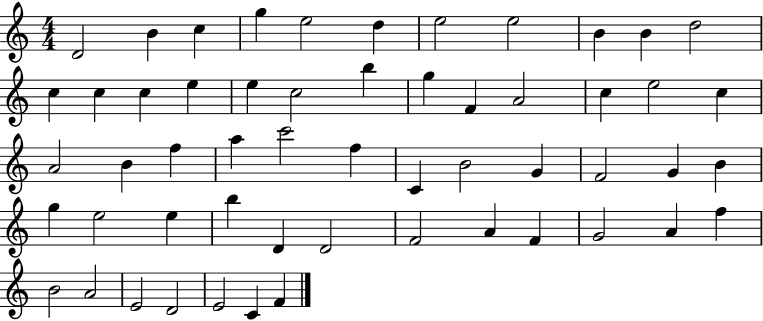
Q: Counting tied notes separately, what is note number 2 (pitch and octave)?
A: B4